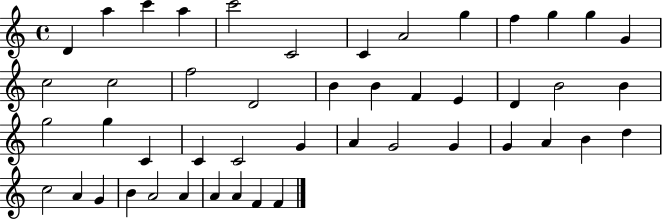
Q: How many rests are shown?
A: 0